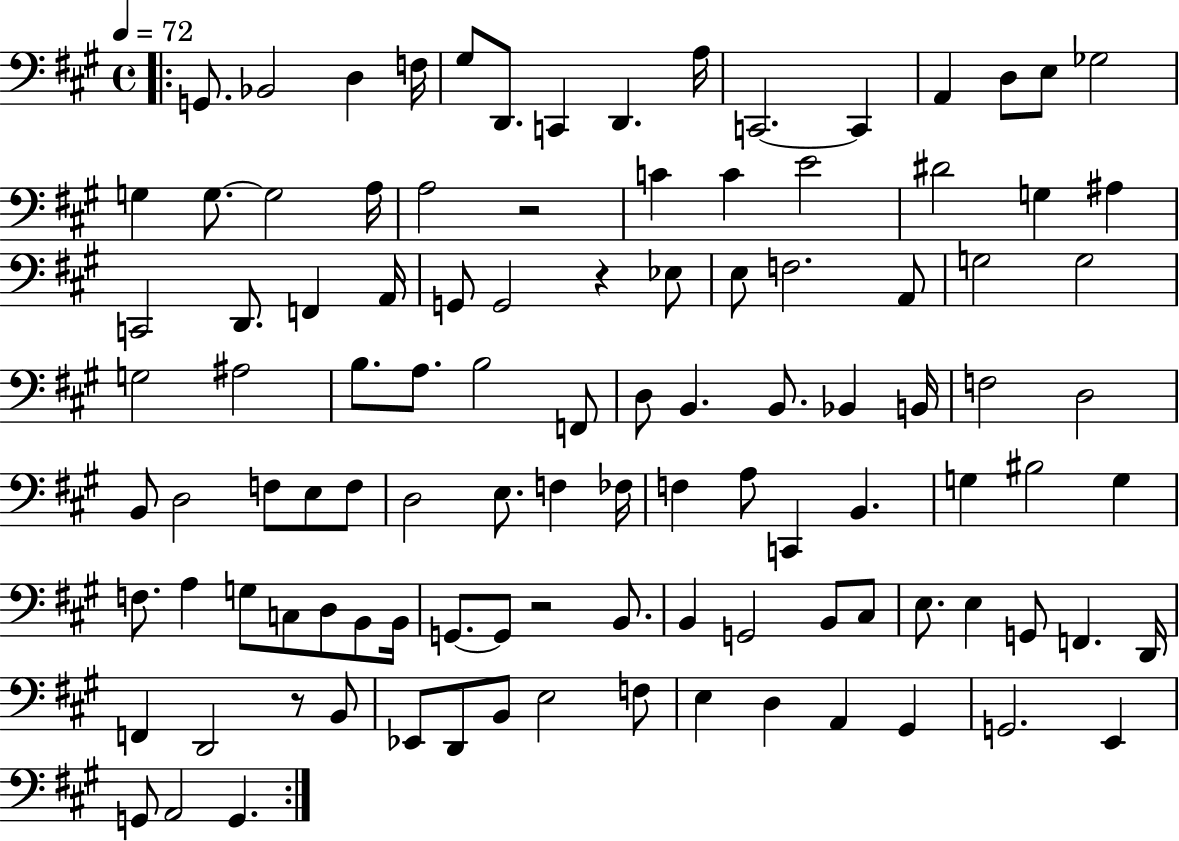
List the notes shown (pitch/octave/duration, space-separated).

G2/e. Bb2/h D3/q F3/s G#3/e D2/e. C2/q D2/q. A3/s C2/h. C2/q A2/q D3/e E3/e Gb3/h G3/q G3/e. G3/h A3/s A3/h R/h C4/q C4/q E4/h D#4/h G3/q A#3/q C2/h D2/e. F2/q A2/s G2/e G2/h R/q Eb3/e E3/e F3/h. A2/e G3/h G3/h G3/h A#3/h B3/e. A3/e. B3/h F2/e D3/e B2/q. B2/e. Bb2/q B2/s F3/h D3/h B2/e D3/h F3/e E3/e F3/e D3/h E3/e. F3/q Fb3/s F3/q A3/e C2/q B2/q. G3/q B#3/h G3/q F3/e. A3/q G3/e C3/e D3/e B2/e B2/s G2/e. G2/e R/h B2/e. B2/q G2/h B2/e C#3/e E3/e. E3/q G2/e F2/q. D2/s F2/q D2/h R/e B2/e Eb2/e D2/e B2/e E3/h F3/e E3/q D3/q A2/q G#2/q G2/h. E2/q G2/e A2/h G2/q.